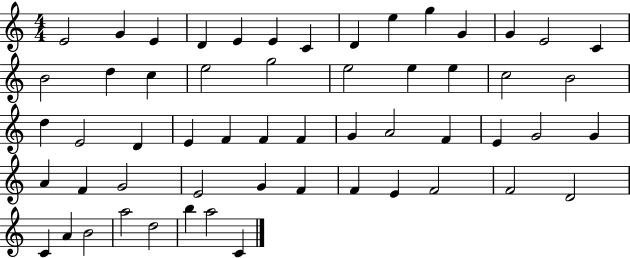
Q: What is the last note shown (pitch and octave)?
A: C4